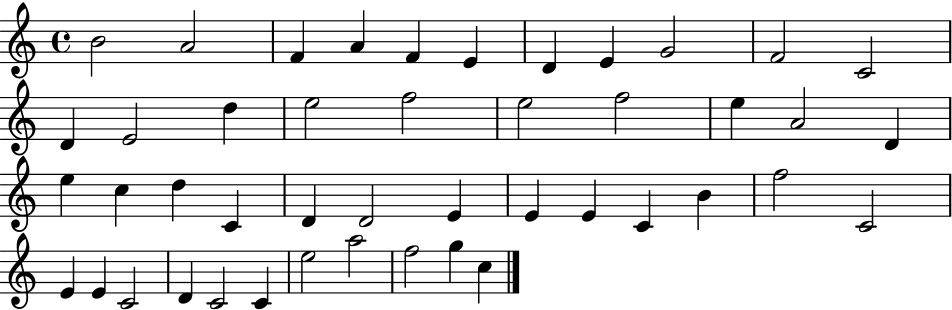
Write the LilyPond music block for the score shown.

{
  \clef treble
  \time 4/4
  \defaultTimeSignature
  \key c \major
  b'2 a'2 | f'4 a'4 f'4 e'4 | d'4 e'4 g'2 | f'2 c'2 | \break d'4 e'2 d''4 | e''2 f''2 | e''2 f''2 | e''4 a'2 d'4 | \break e''4 c''4 d''4 c'4 | d'4 d'2 e'4 | e'4 e'4 c'4 b'4 | f''2 c'2 | \break e'4 e'4 c'2 | d'4 c'2 c'4 | e''2 a''2 | f''2 g''4 c''4 | \break \bar "|."
}